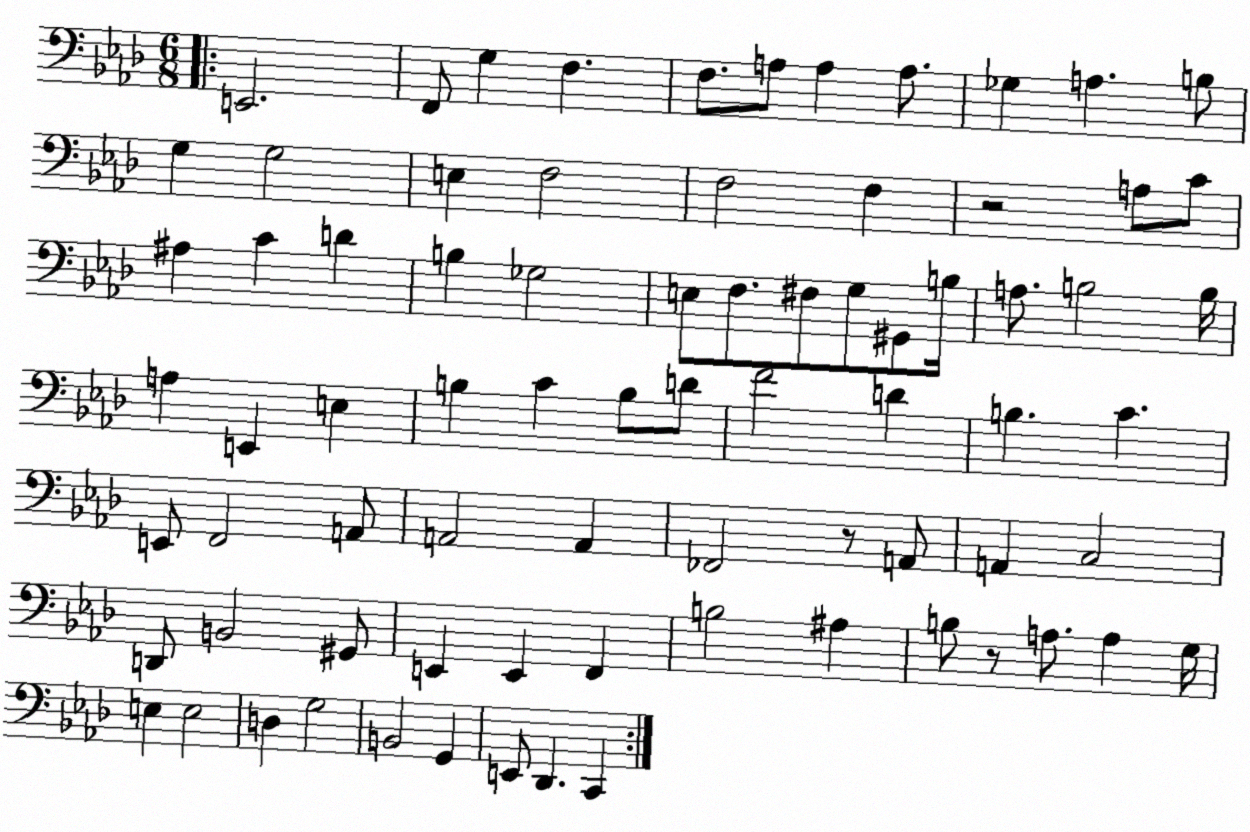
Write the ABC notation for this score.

X:1
T:
M:6/8
L:1/8
K:Ab clef=bass
|: =E,,6 | F,, G,2 F,3 | F,3/2 =A, =A,2 =A,3/2 | _G,2 =A,3 =B, |
G,2 G,4 | =E,2 F,4 | F,4 F,2 | z4 =A, C |
^A,2 C2 =D2 | =B,2 _G,4 | =E, F,3/2 ^F, G, ^G,, =B,/2 | =A,3/2 =B,4 =B,/2 |
=A,2 =E,,2 =E,2 | =B,2 C2 =B, =D | F4 =D2 | =B,3 C3 |
=E,, F,,4 =A,, | =A,,4 =A,,2 | _F,,4 z =A,, | =A,,2 C,4 |
=D,, =B,,4 ^G,, | =E,,2 =E,,2 F,,2 | =B,4 ^A,2 | =B, z =A,3/2 =A,2 G,/2 |
=E,2 =E,4 | =D,2 G,4 | =B,,4 G,,2 | =E,, D,,3 C,,2 :|